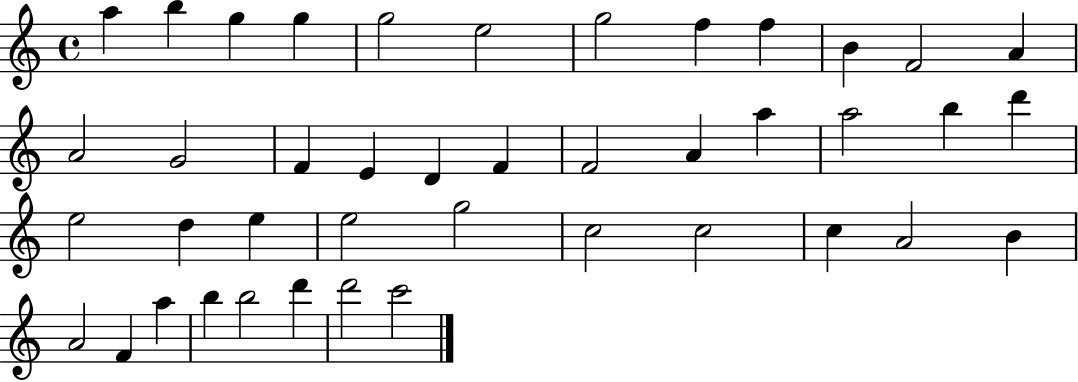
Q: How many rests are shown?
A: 0